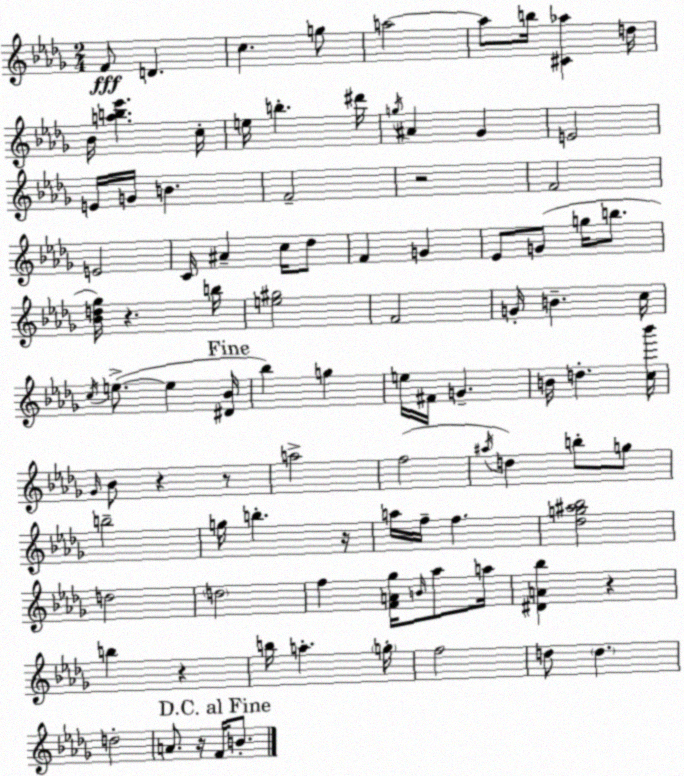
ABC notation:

X:1
T:
M:2/4
L:1/8
K:Bbm
!fff!F =D3 | c3 =g | =a4- | =a =b/2 [^C_a]2 =d/2 |
B/2 [=a=be']3 .c/2 | =e/2 .=b3 ^d'/2 | {/=g/2} ^A2 _G2 | =E4 |
=E/2 =G/2 =B3 | !tenuto!F4 | z4 | F4 |
=E4 | C/2 !tenuto!^A2 c/2 d | F2 =G2 | E (=G =g/2 =b3/2 |
[B=dg]/2) z3 =b/2 | [=e^g]4 | F4 | .=G/2 !tenuto!=B3 c/2 |
{/c/2} (!accent!=e3/2- =e2 [^DB]/2 "^Fine"| b2) =g2 | =e/2 ^F/2 !tenuto!=G3 | =B/2 .=d3 [c_b']/2 |
{G/2} B z2 z | !accent!=a4 | (f4 | {/^a/2} =d2) .=b =g |
!tenuto!=b4 | =g/2 .=b3 z/2 | =a/2 !tenuto!f/2 f3 | [d=g^ab]4 |
=d4 | =d4 | f2 [F=Ag]/2 {=B/2} _a =a/2 | [^D=Ab]2 z2 |
=b2 z2 | =b/2 .=a3 .=g/2 | f4 | =d =d3 |
.=d4 | =A3/2 z/2 F/2 .=B3/2 "^D.C. al Fine"|]